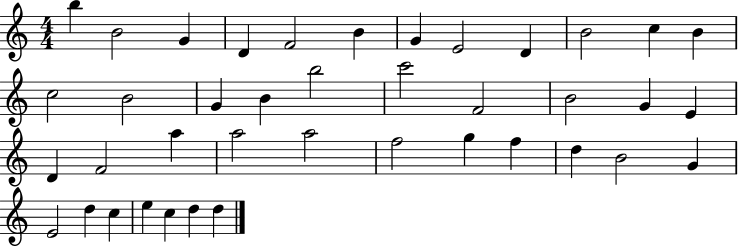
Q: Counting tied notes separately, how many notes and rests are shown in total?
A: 40